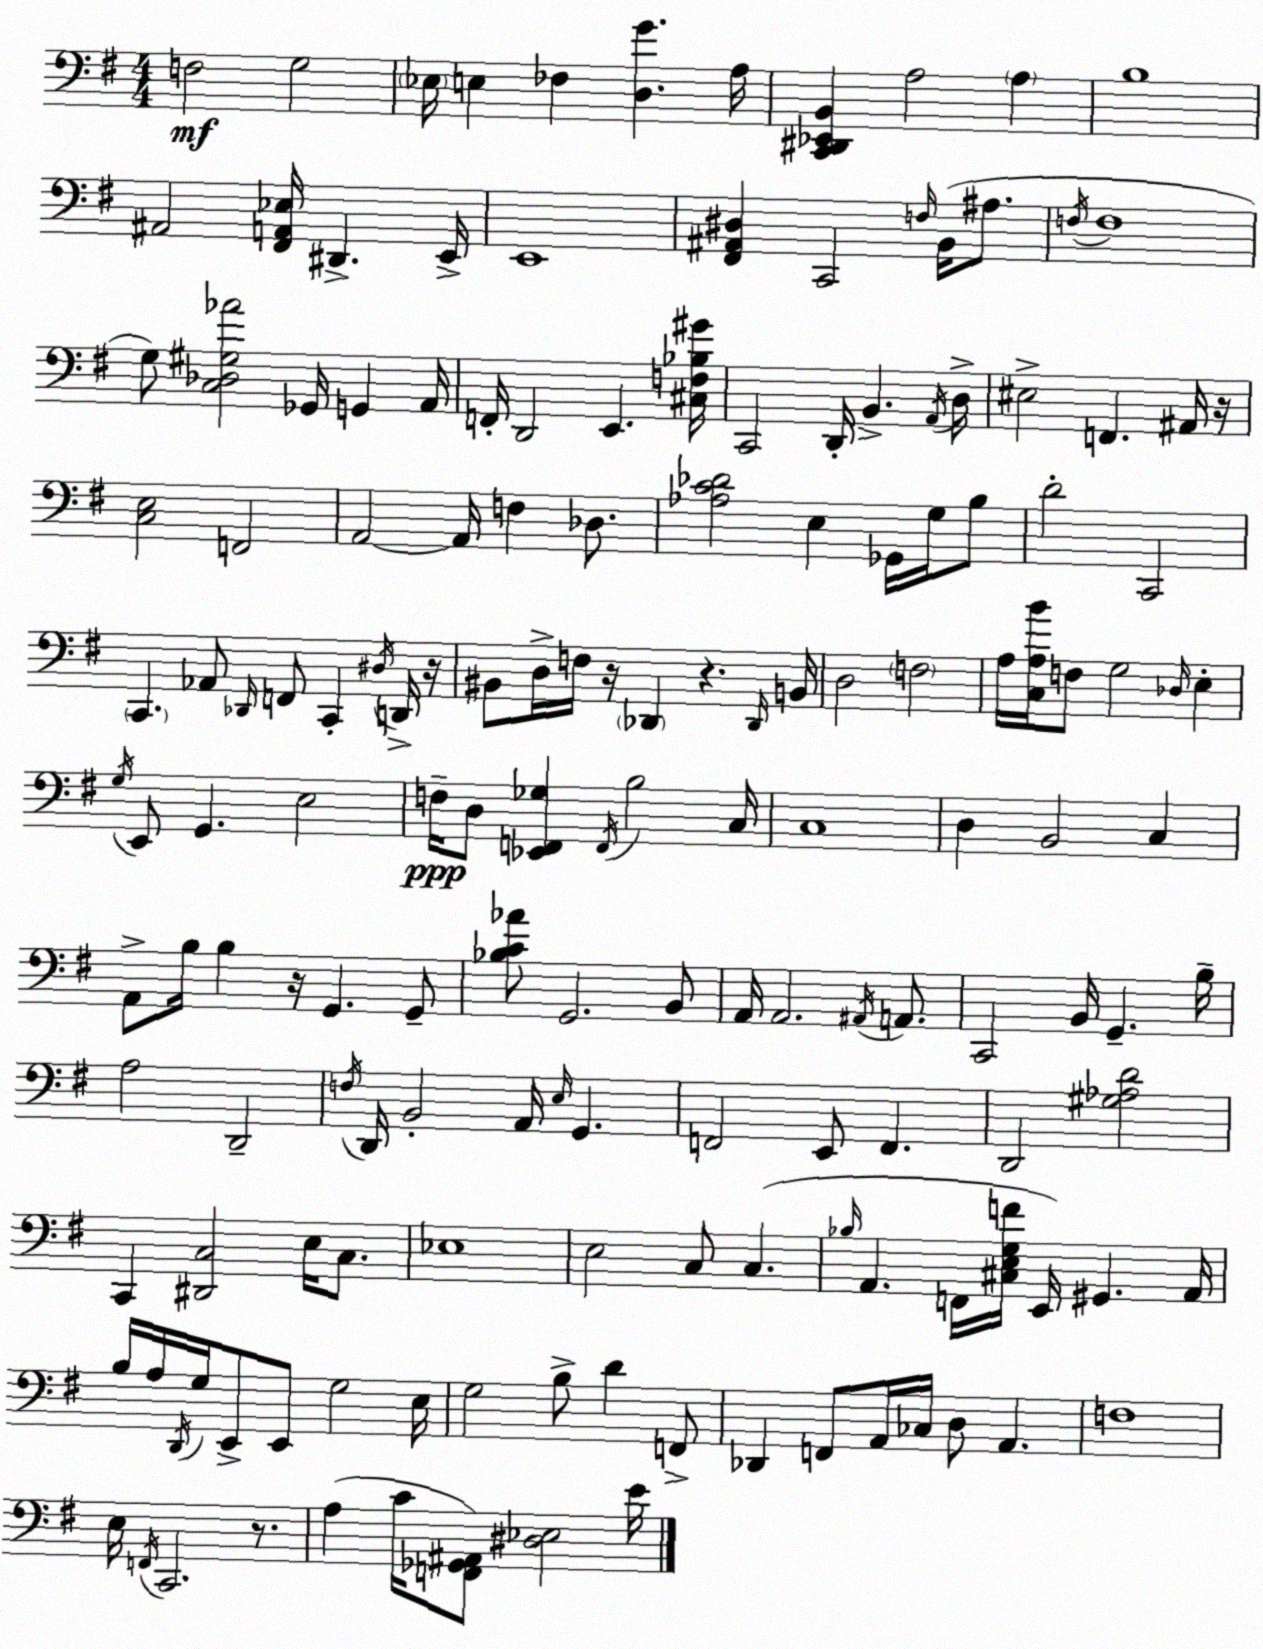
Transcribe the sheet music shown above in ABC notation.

X:1
T:
M:4/4
L:1/8
K:G clef=bass
!mf!=F,4 G,4 | _E,/2 =E,2 _F,2 [D,G]3 A,/2 | [C,,^D,,_E,,B,,]2 A,4 A,2 | B,8 |
^A,,4 [F,,=A,,_E,]/2 !accent!^D,,3 !accent!=E,,/2 | E,,8 | [F,,^A,,^D,]2 C,,4 {=F,/2} (B,,/2 ^A,3/2 | {/=F,/2} =F,8 |
G,) [C,_D,^G,_A]4 _G,,/2 =G,,2 =A,,/2 | .=F,,/2 D,,4 E,,3 [^C,=F,_B,^G]/2 | C,,4 .D,,/2 !accent!B,,3 {/A,,/2} !accent!D,/2 | !accent!^E,4 =F,,3 ^A,,/2 z/2 |
[C,E,]4 =F,,4 | A,,4- A,,/2 =F,2 _D,3/2 | [_A,C_D]4 E,2 _G,,/2 =G,/2 B, | .D4 C,,4 |
C,,3 _A,, {_D,,/2} =F,, .C,,2 {/^D,/2} !accent!=D,,/2 z/2 | ^B,, !accent!D,/2 =F,/2 z/2 _D,,2 z3 {_D,,/2} =B,,/2 | D,4 =F,4 | A,/2 [C,A,B]/2 =F, G,4 {_D,/2} .E,2 |
{/G,/2} E,, G,,3 E,4 | !ppp!!tenuto!=F,/2 D, [_E,,=F,,_G,]2 {/=F,,/2} B,4 C,/2 | C,8 | D,2 B,,4 C,2 |
!accent!A,, B,/2 B,2 z/2 G,,3 !tenuto!G,, | [_B,C_A] G,,6 =B,, | A,,/2 A,,6 {/^A,,/2} =A,,3/2 | C,,4 B,,/2 !tenuto!G,,3 !tenuto!B,/2 |
A,4 !tenuto!D,,4 | {/=F,/2} D,,/2 .B,,4 A,,/2 {E,/2} G,,3 | =F,,4 E,, =F,,3 | D,,4 [^G,_A,D]4 |
C,,2 [^D,,C,]4 E,/2 C,3/2 | _E,8 | E,4 C, (C,3 | {_B,/2} A,,3 =F,,/2 [^C,E,G,=F]/2 E,,/2) ^G,,3 A,,/2 |
B,/2 A,/2 {/D,,/2} G,/2 !accent!E,, E,, G,4 E,/2 | G,4 !accent!B, D2 !accent!=F,, | _D,,2 =F,, A,,/2 _C,/2 =D, A,,3 | =F,8 |
E,/2 {/=F,,/2} C,,6 z3/2 | (A,2 C/2 [=F,,_G,,^A,,]) [^D,_E,]4 =E/2 |]